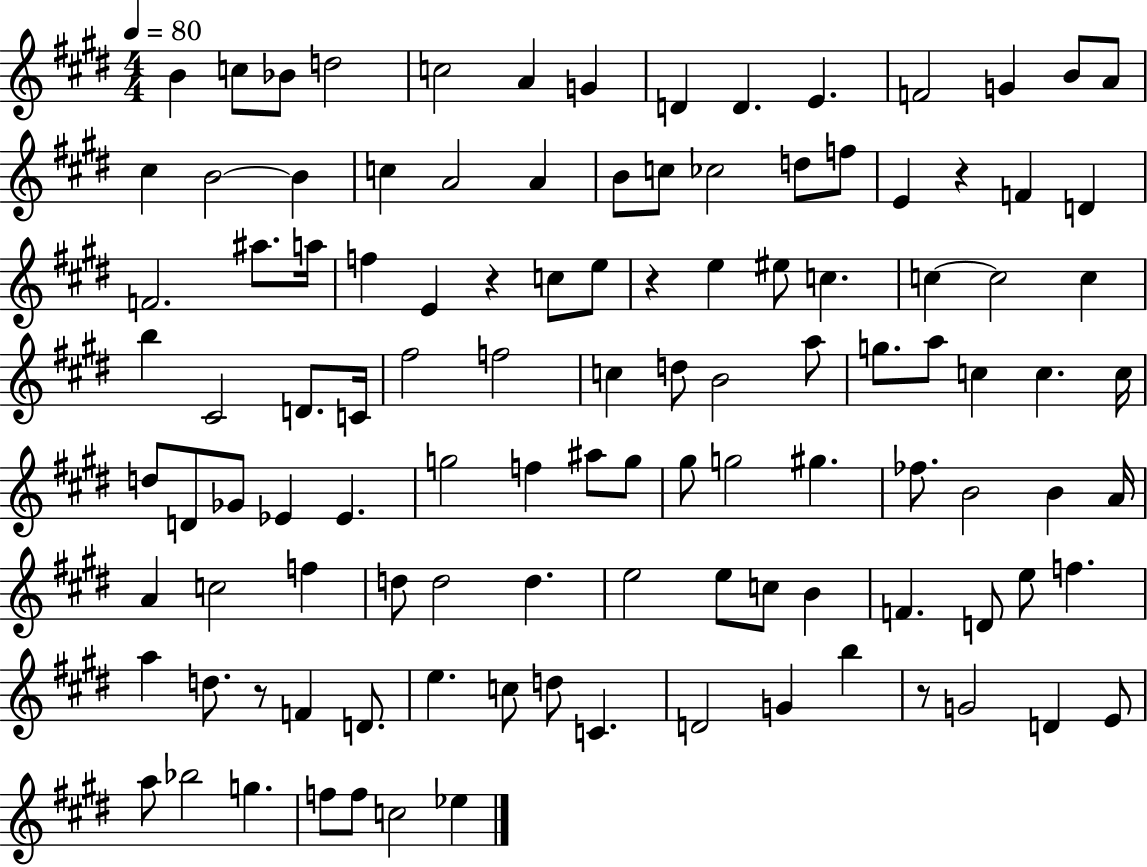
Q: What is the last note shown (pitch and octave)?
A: Eb5